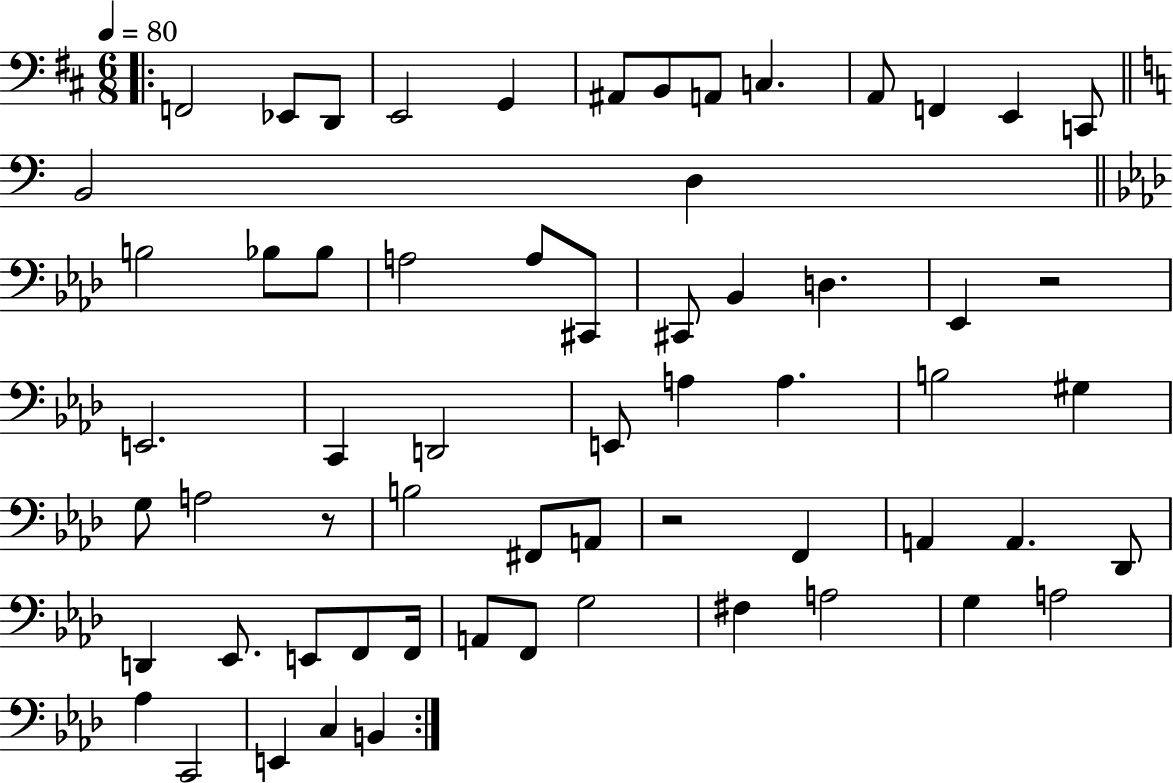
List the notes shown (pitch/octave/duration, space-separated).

F2/h Eb2/e D2/e E2/h G2/q A#2/e B2/e A2/e C3/q. A2/e F2/q E2/q C2/e B2/h D3/q B3/h Bb3/e Bb3/e A3/h A3/e C#2/e C#2/e Bb2/q D3/q. Eb2/q R/h E2/h. C2/q D2/h E2/e A3/q A3/q. B3/h G#3/q G3/e A3/h R/e B3/h F#2/e A2/e R/h F2/q A2/q A2/q. Db2/e D2/q Eb2/e. E2/e F2/e F2/s A2/e F2/e G3/h F#3/q A3/h G3/q A3/h Ab3/q C2/h E2/q C3/q B2/q